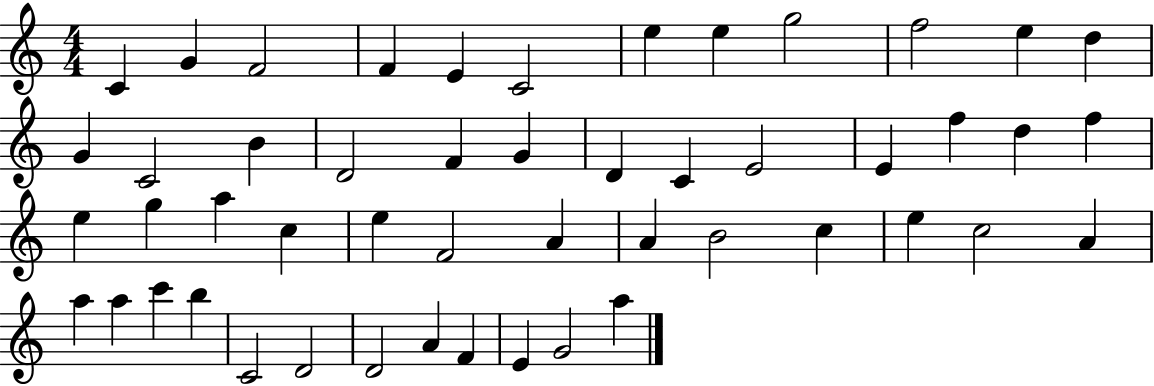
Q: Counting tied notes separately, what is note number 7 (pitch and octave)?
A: E5